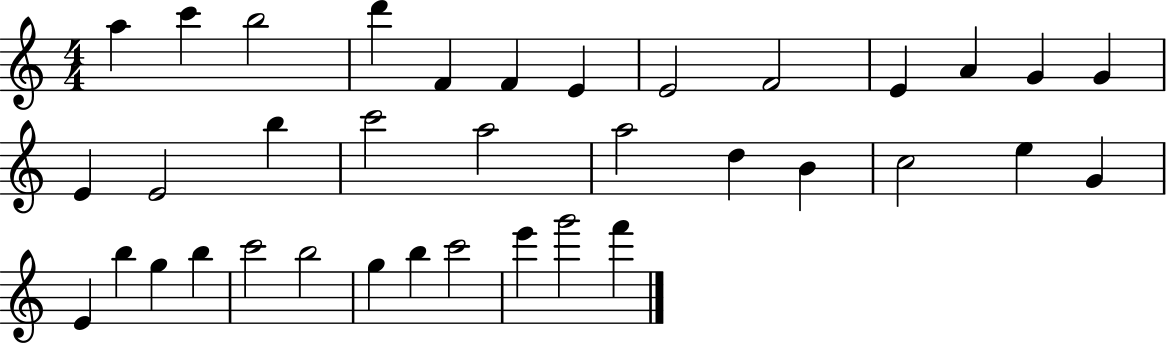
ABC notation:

X:1
T:
M:4/4
L:1/8
K:C
a2 c'2 b4 | d'2 F2 F2 E2 | E4 F4 | E2 A2 G2 G2 |
E2 E4 b2 | c'4 a4 | a4 d2 B2 | c4 e2 G2 |
E2 b2 g2 b2 | c'4 b4 | g2 b2 c'4 | e'2 g'4 f'2 |]